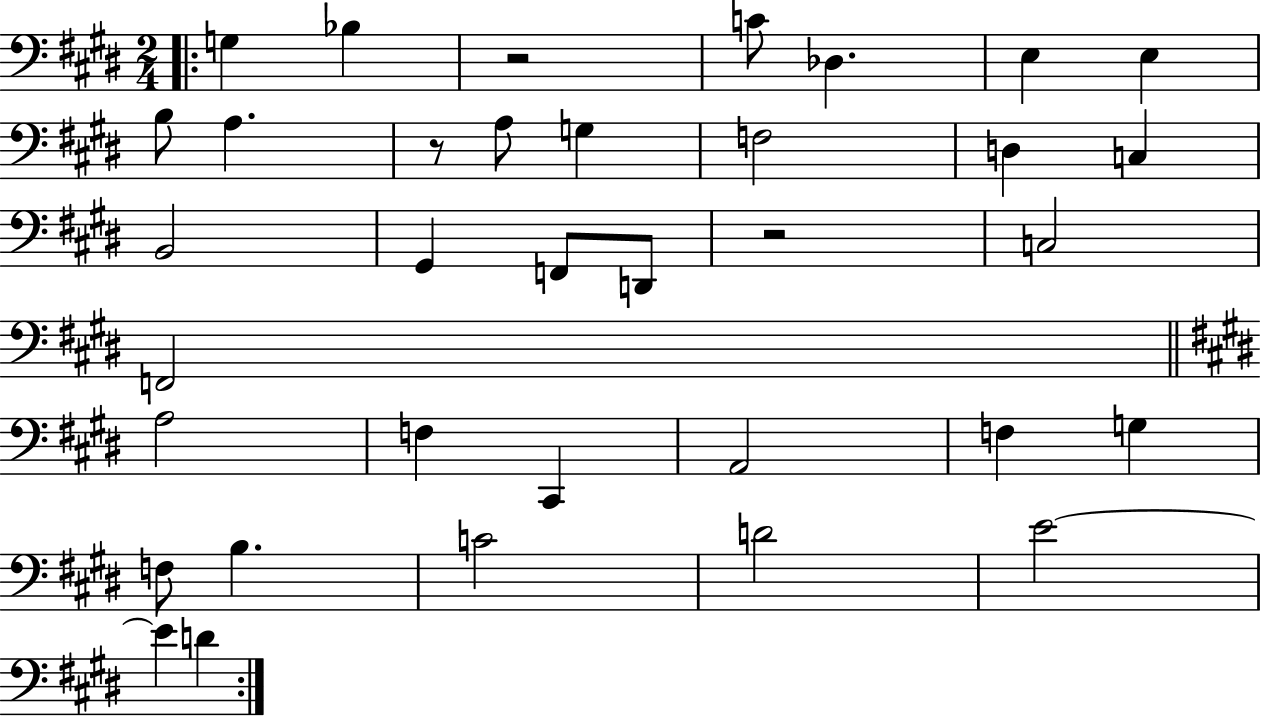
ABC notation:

X:1
T:
M:2/4
L:1/8
K:E clef=bass
|: =G,2 _B,2 | z4 | =C _D,3 | E,2 E,2 |
B, A,3 | z A, =G,2 | =F,4 | =D,2 =C,2 |
B,,4 | G,,2 =F,, =D,, | z4 | =C,4 |
=F,,4 ||
K:E clef=bass
A,4 | =F,2 C,,2 | A,,4 | =F,2 =G,2 |
=F, B,3 | =C4 | =D4 | E4- |
E2 =D2 :|